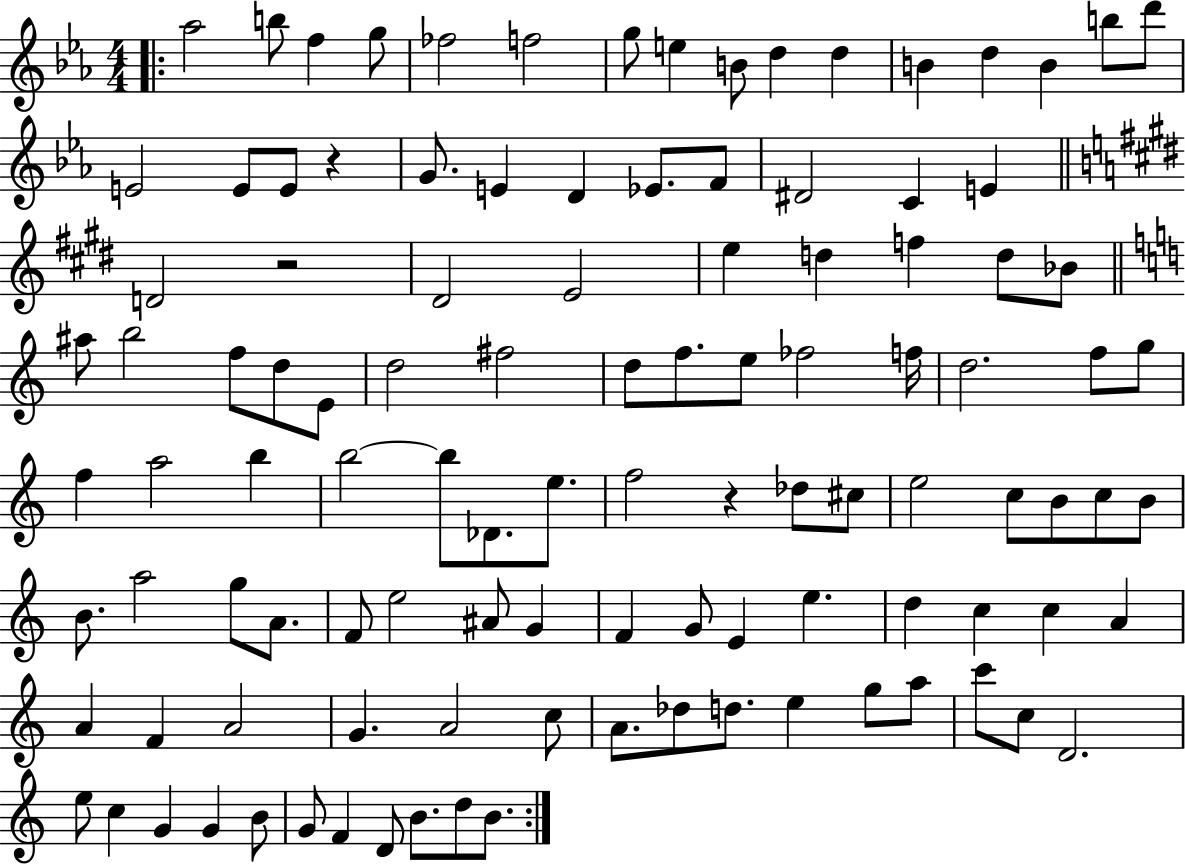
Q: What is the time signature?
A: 4/4